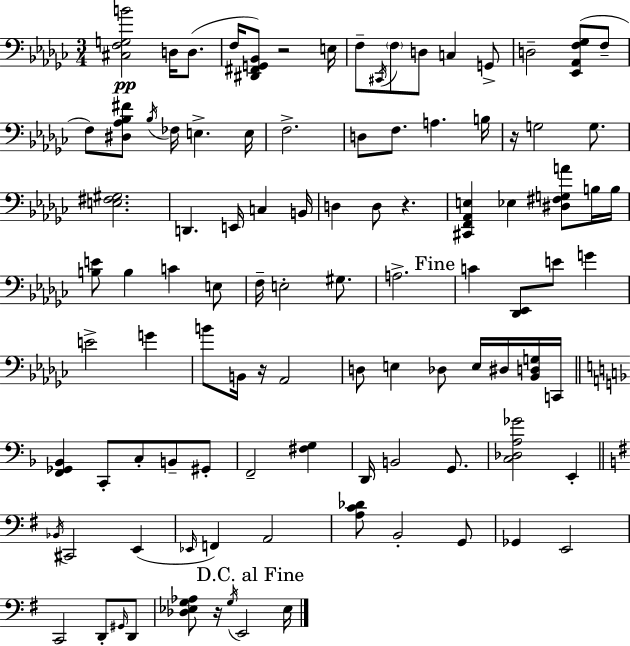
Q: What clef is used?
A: bass